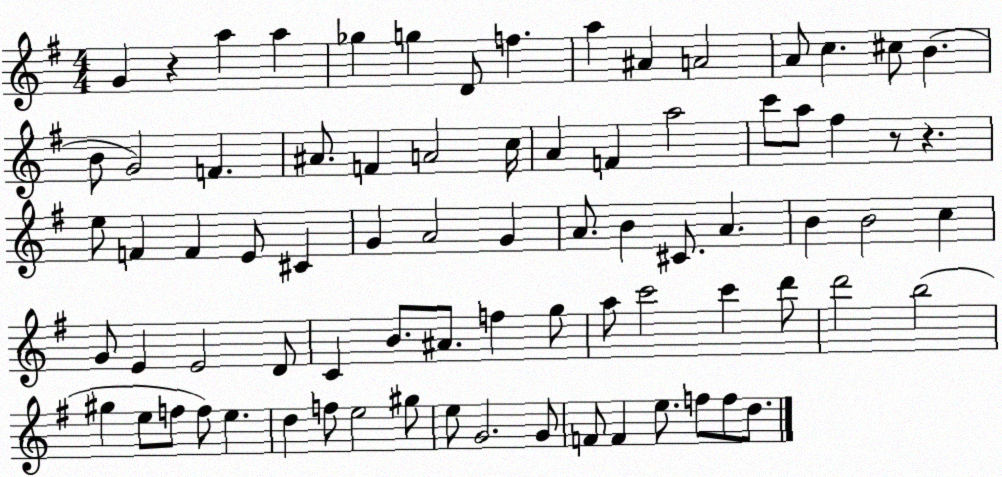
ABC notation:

X:1
T:
M:4/4
L:1/8
K:G
G2 z2 a2 a2 | _g2 =g2 D =f3 | a2 ^A2 =A4 | A c3 ^c (B3 |
B G4) =F3 | ^A3/2 =F2 =A4 c/2 | A2 =F2 a4 | c' a f2 z z3 |
e =F2 =F2 E ^C2 | G2 A4 G2 | A3/2 B2 ^C3/2 A3 | B2 B4 c2 |
G E2 E4 D | C2 B3/2 ^A3/2 =f2 g | a c'4 c'2 d' | d'4 (b4 |
^g2 e =f =f) e3 | d2 =f e4 ^g | e G6 G | =F =F2 e3/2 =f =f d3/2 |]